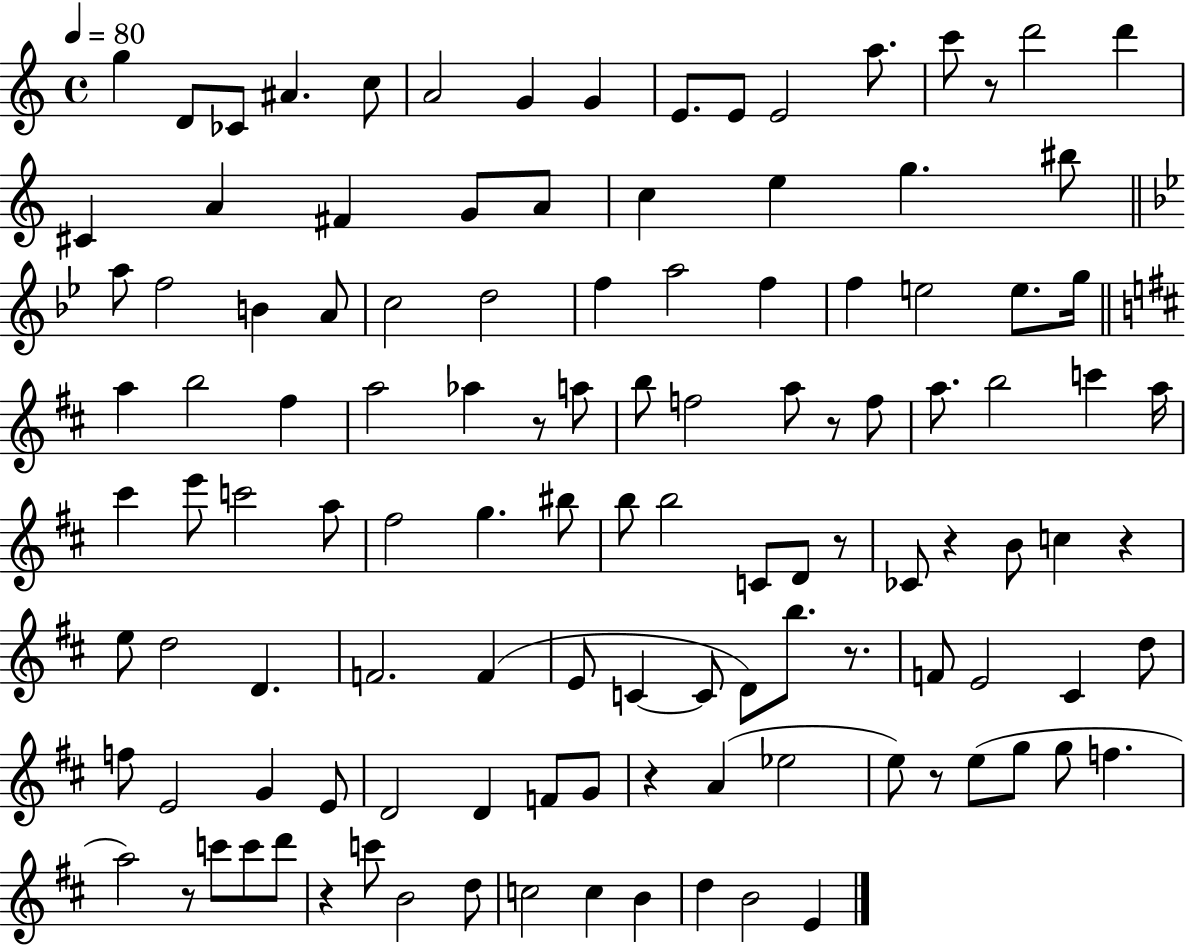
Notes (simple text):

G5/q D4/e Cb4/e A#4/q. C5/e A4/h G4/q G4/q E4/e. E4/e E4/h A5/e. C6/e R/e D6/h D6/q C#4/q A4/q F#4/q G4/e A4/e C5/q E5/q G5/q. B#5/e A5/e F5/h B4/q A4/e C5/h D5/h F5/q A5/h F5/q F5/q E5/h E5/e. G5/s A5/q B5/h F#5/q A5/h Ab5/q R/e A5/e B5/e F5/h A5/e R/e F5/e A5/e. B5/h C6/q A5/s C#6/q E6/e C6/h A5/e F#5/h G5/q. B#5/e B5/e B5/h C4/e D4/e R/e Cb4/e R/q B4/e C5/q R/q E5/e D5/h D4/q. F4/h. F4/q E4/e C4/q C4/e D4/e B5/e. R/e. F4/e E4/h C#4/q D5/e F5/e E4/h G4/q E4/e D4/h D4/q F4/e G4/e R/q A4/q Eb5/h E5/e R/e E5/e G5/e G5/e F5/q. A5/h R/e C6/e C6/e D6/e R/q C6/e B4/h D5/e C5/h C5/q B4/q D5/q B4/h E4/q